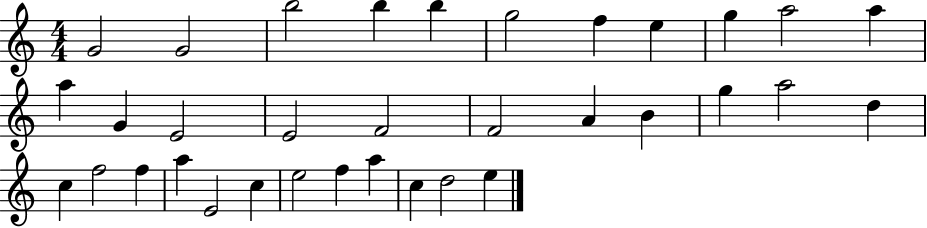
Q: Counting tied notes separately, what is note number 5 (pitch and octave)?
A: B5